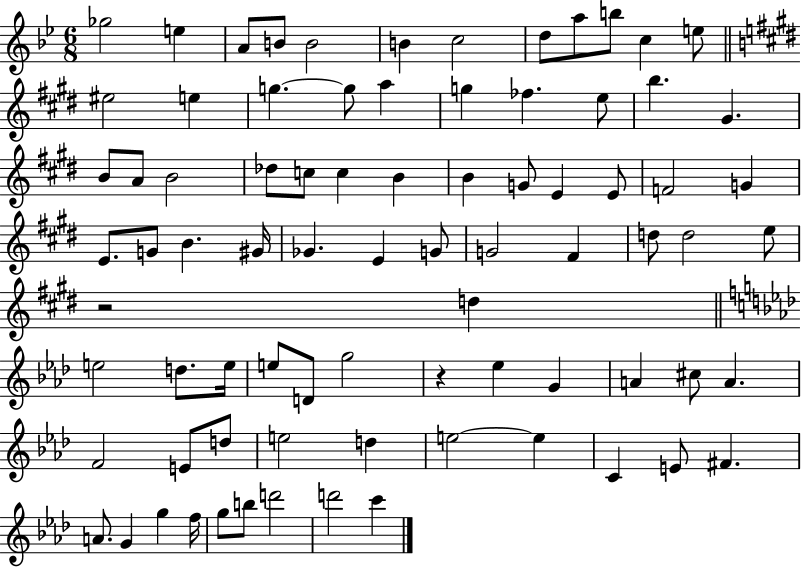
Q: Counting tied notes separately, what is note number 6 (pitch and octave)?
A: B4